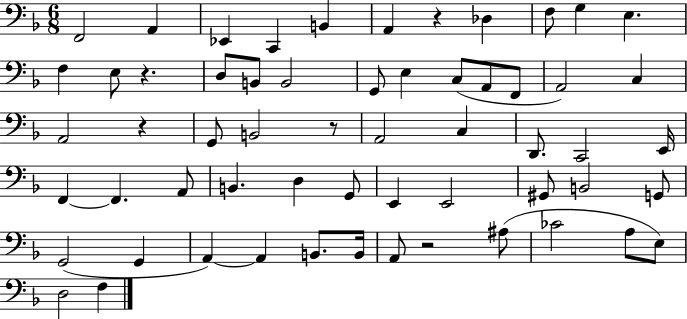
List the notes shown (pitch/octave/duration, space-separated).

F2/h A2/q Eb2/q C2/q B2/q A2/q R/q Db3/q F3/e G3/q E3/q. F3/q E3/e R/q. D3/e B2/e B2/h G2/e E3/q C3/e A2/e F2/e A2/h C3/q A2/h R/q G2/e B2/h R/e A2/h C3/q D2/e. C2/h E2/s F2/q F2/q. A2/e B2/q. D3/q G2/e E2/q E2/h G#2/e B2/h G2/e G2/h G2/q A2/q A2/q B2/e. B2/s A2/e R/h A#3/e Cb4/h A3/e E3/e D3/h F3/q